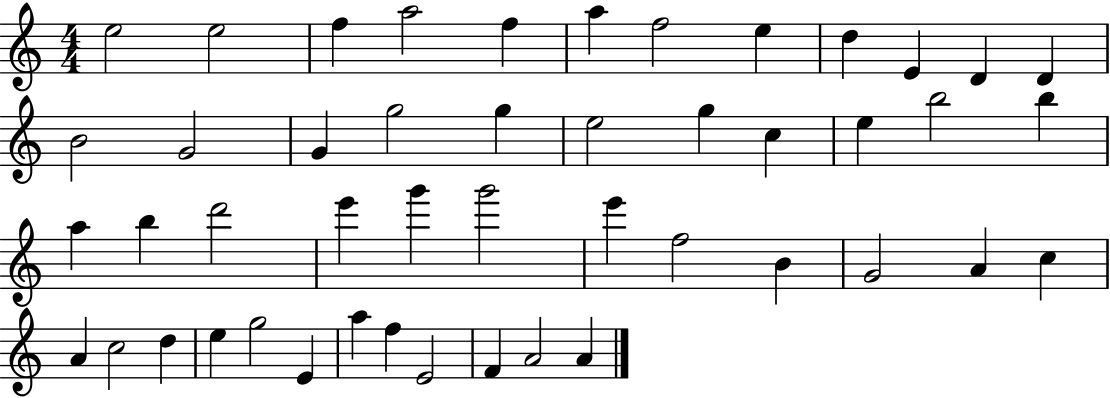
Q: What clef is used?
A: treble